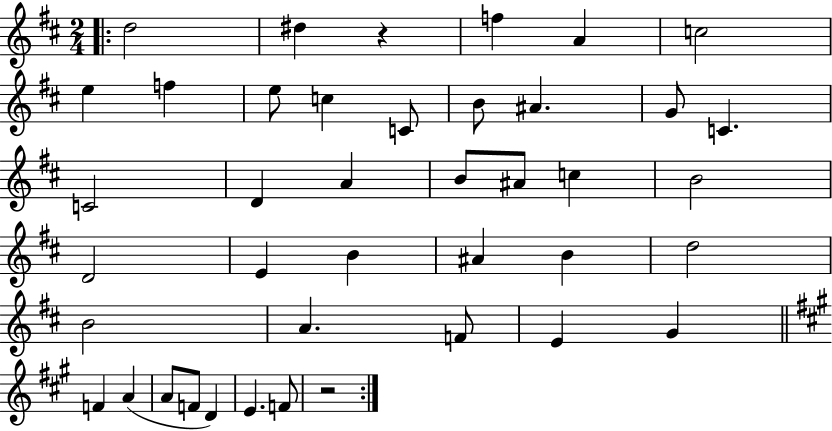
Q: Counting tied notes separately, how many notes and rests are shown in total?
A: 41